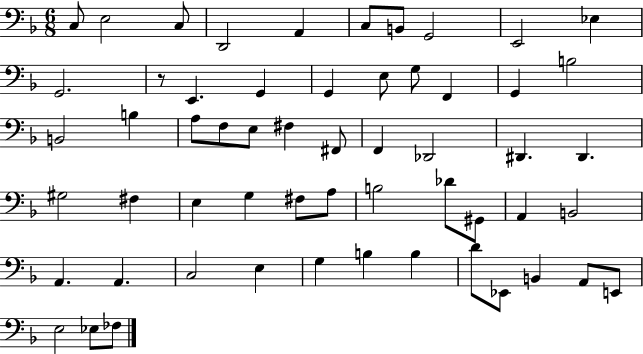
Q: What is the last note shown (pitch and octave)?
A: Fb3